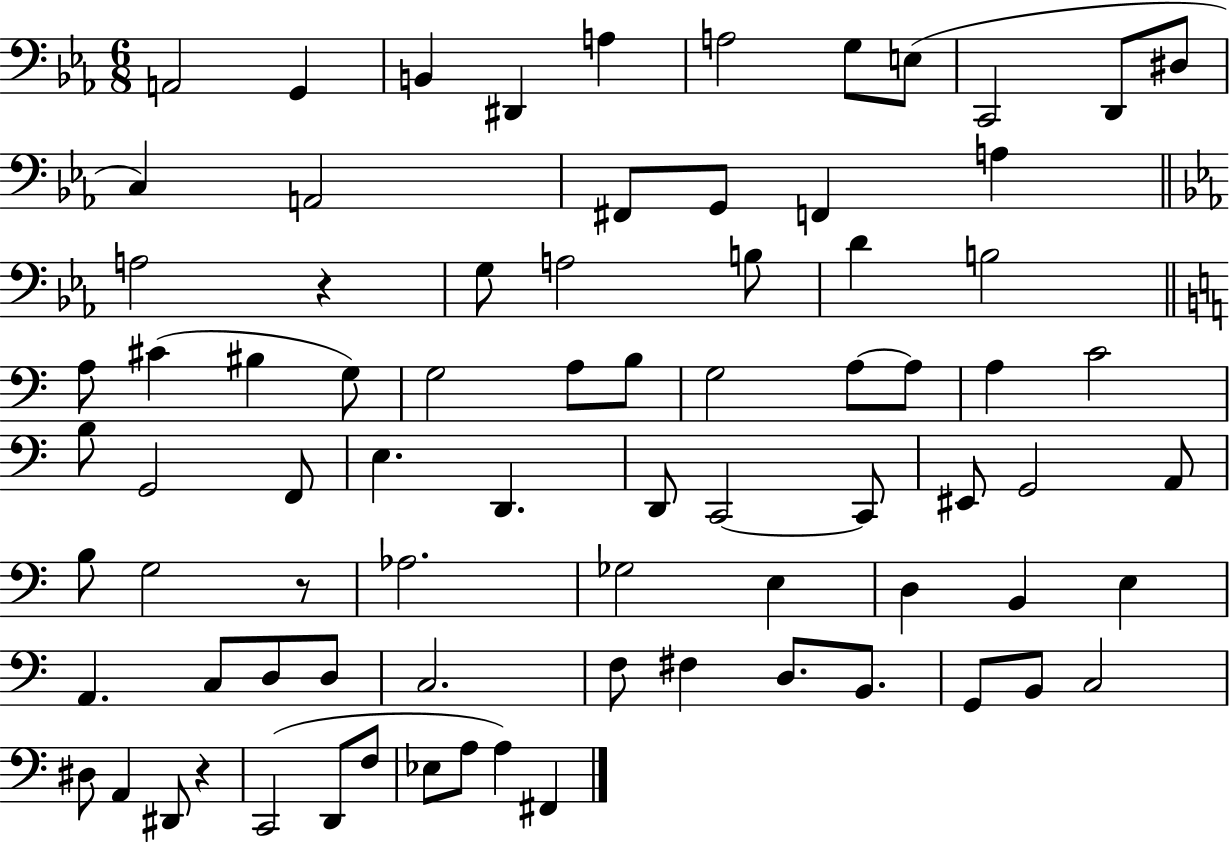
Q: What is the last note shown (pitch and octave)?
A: F#2